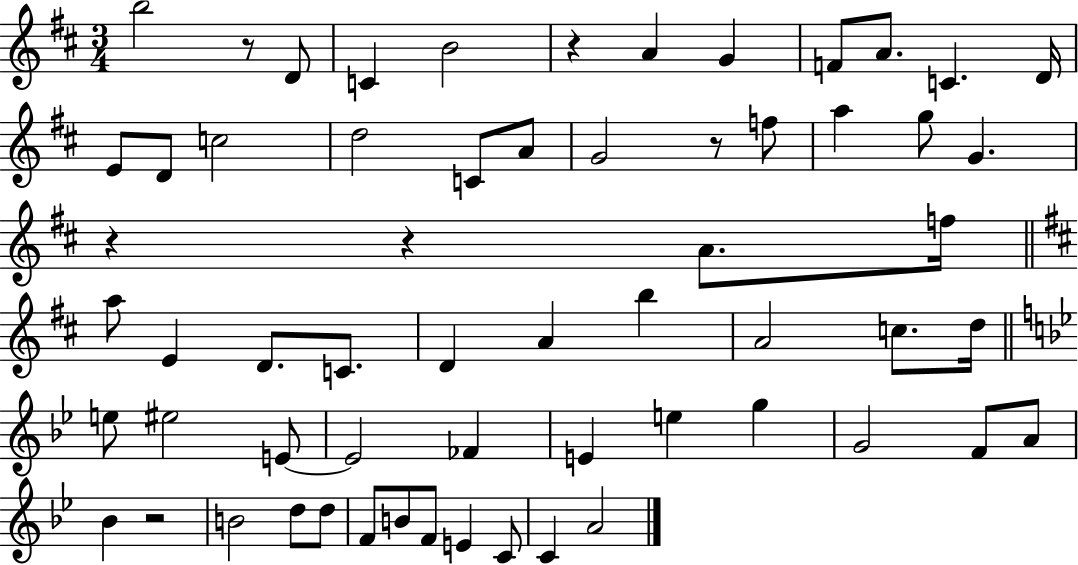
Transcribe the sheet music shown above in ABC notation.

X:1
T:
M:3/4
L:1/8
K:D
b4 z D | =C2 B4 | z2 A2 G2 | =F A3/2 =C3 D/2 |
E D =c4 | d4 =C A | G4 z =f | a2 g G3 |
z2 z2 A3/2 =f/2 ||
K:D
a E2 D3/2 =C3/2 | D2 A2 b2 | A4 =c3/2 d/2 ||
K:Bb
=e ^e4 =E- | =E4 _F2 | =E2 =e2 g2 | G4 F A |
B2 z4 | =B4 d d | F =B F =E2 C | C2 A4 |]